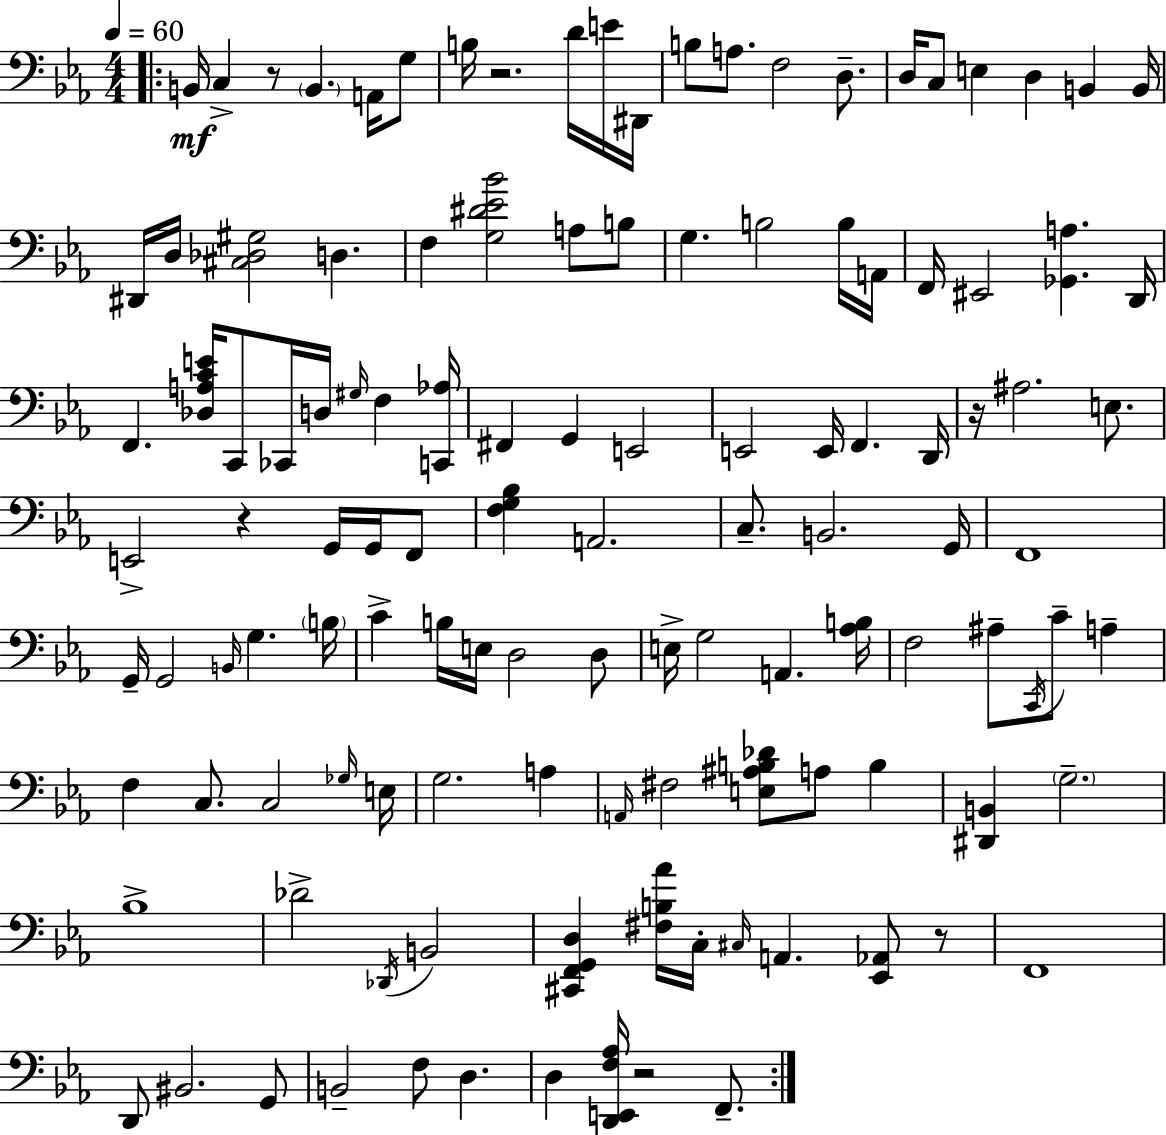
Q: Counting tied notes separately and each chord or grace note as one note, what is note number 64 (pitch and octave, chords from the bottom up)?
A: G2